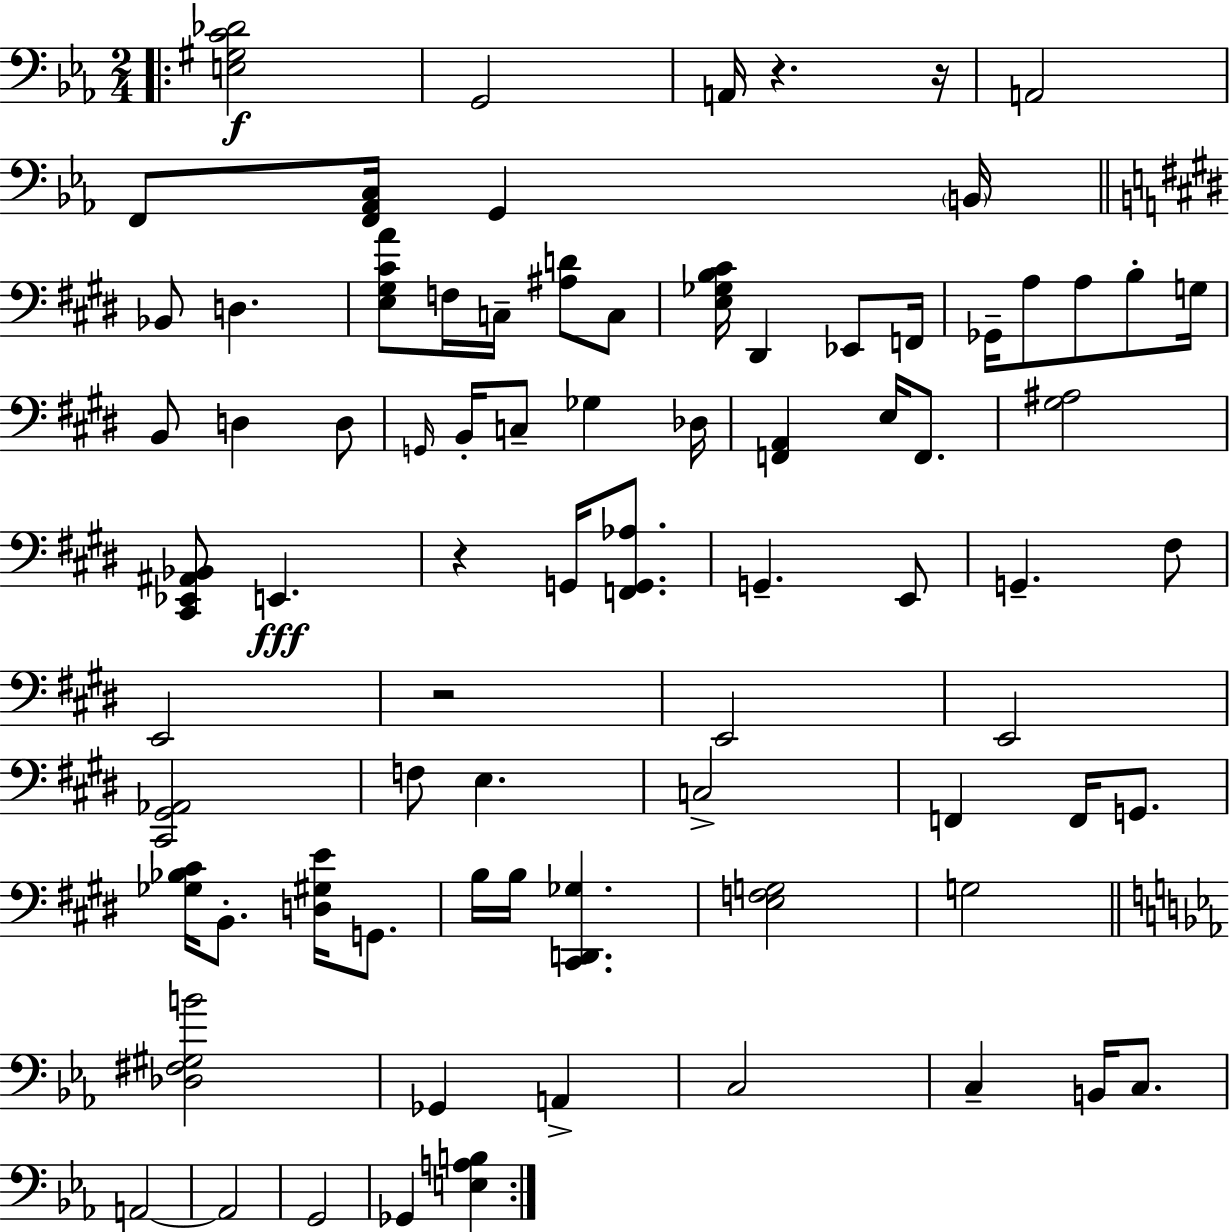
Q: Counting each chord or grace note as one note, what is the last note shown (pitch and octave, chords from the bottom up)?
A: [E3,A3,B3]